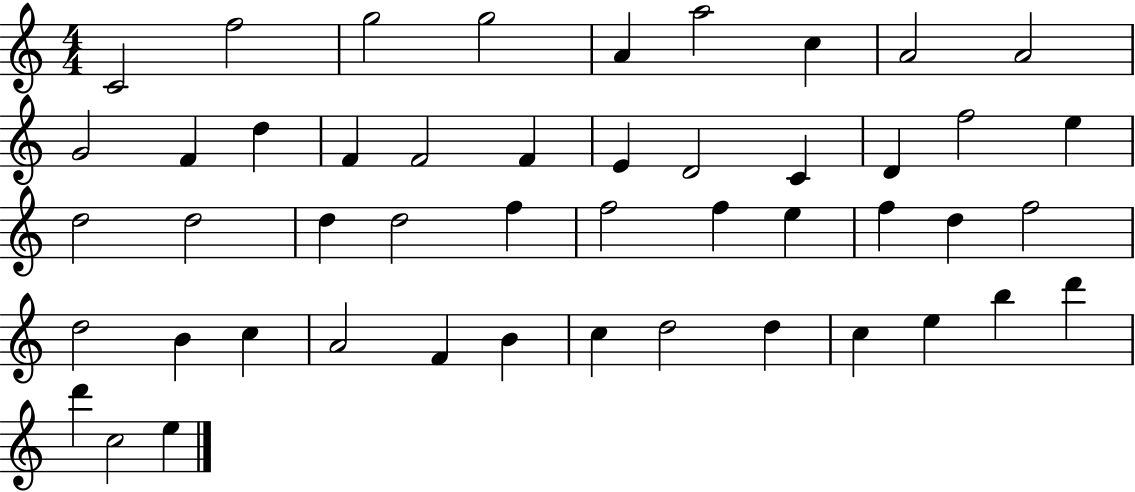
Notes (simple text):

C4/h F5/h G5/h G5/h A4/q A5/h C5/q A4/h A4/h G4/h F4/q D5/q F4/q F4/h F4/q E4/q D4/h C4/q D4/q F5/h E5/q D5/h D5/h D5/q D5/h F5/q F5/h F5/q E5/q F5/q D5/q F5/h D5/h B4/q C5/q A4/h F4/q B4/q C5/q D5/h D5/q C5/q E5/q B5/q D6/q D6/q C5/h E5/q